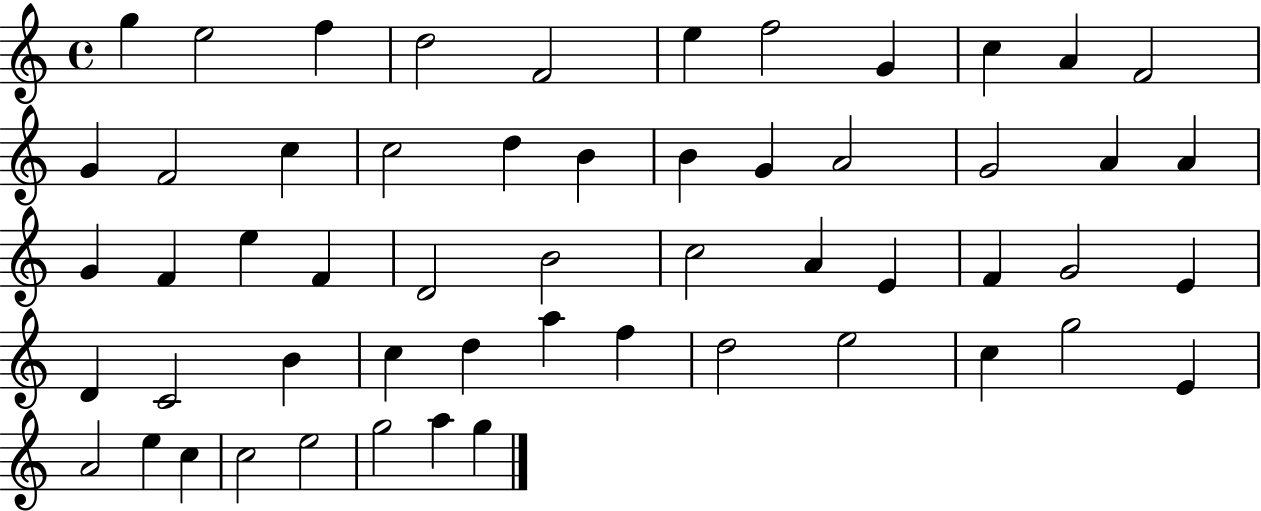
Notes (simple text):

G5/q E5/h F5/q D5/h F4/h E5/q F5/h G4/q C5/q A4/q F4/h G4/q F4/h C5/q C5/h D5/q B4/q B4/q G4/q A4/h G4/h A4/q A4/q G4/q F4/q E5/q F4/q D4/h B4/h C5/h A4/q E4/q F4/q G4/h E4/q D4/q C4/h B4/q C5/q D5/q A5/q F5/q D5/h E5/h C5/q G5/h E4/q A4/h E5/q C5/q C5/h E5/h G5/h A5/q G5/q